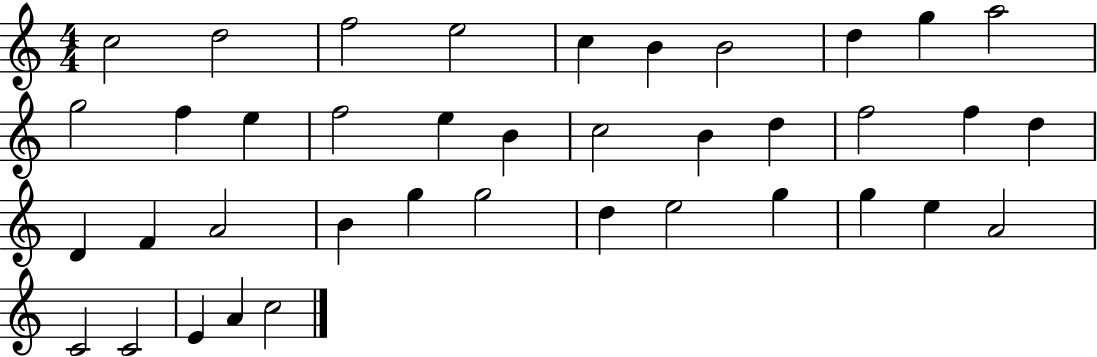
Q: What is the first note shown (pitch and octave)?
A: C5